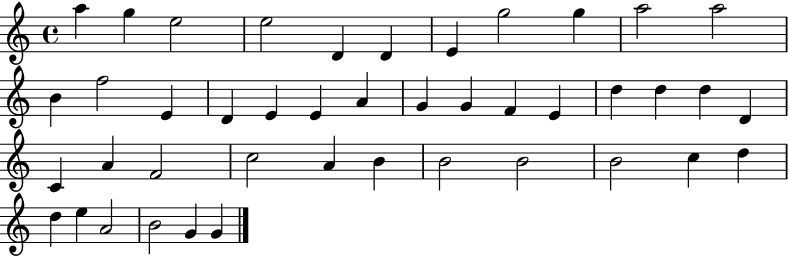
{
  \clef treble
  \time 4/4
  \defaultTimeSignature
  \key c \major
  a''4 g''4 e''2 | e''2 d'4 d'4 | e'4 g''2 g''4 | a''2 a''2 | \break b'4 f''2 e'4 | d'4 e'4 e'4 a'4 | g'4 g'4 f'4 e'4 | d''4 d''4 d''4 d'4 | \break c'4 a'4 f'2 | c''2 a'4 b'4 | b'2 b'2 | b'2 c''4 d''4 | \break d''4 e''4 a'2 | b'2 g'4 g'4 | \bar "|."
}